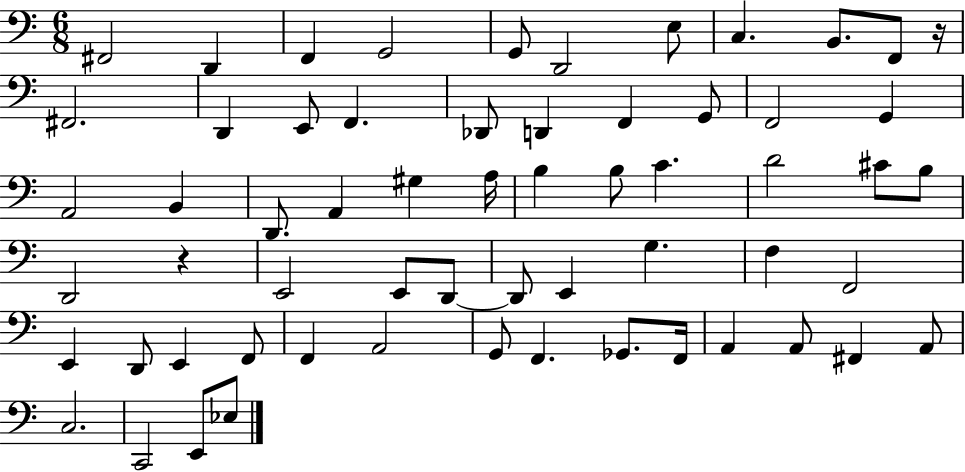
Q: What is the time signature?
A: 6/8